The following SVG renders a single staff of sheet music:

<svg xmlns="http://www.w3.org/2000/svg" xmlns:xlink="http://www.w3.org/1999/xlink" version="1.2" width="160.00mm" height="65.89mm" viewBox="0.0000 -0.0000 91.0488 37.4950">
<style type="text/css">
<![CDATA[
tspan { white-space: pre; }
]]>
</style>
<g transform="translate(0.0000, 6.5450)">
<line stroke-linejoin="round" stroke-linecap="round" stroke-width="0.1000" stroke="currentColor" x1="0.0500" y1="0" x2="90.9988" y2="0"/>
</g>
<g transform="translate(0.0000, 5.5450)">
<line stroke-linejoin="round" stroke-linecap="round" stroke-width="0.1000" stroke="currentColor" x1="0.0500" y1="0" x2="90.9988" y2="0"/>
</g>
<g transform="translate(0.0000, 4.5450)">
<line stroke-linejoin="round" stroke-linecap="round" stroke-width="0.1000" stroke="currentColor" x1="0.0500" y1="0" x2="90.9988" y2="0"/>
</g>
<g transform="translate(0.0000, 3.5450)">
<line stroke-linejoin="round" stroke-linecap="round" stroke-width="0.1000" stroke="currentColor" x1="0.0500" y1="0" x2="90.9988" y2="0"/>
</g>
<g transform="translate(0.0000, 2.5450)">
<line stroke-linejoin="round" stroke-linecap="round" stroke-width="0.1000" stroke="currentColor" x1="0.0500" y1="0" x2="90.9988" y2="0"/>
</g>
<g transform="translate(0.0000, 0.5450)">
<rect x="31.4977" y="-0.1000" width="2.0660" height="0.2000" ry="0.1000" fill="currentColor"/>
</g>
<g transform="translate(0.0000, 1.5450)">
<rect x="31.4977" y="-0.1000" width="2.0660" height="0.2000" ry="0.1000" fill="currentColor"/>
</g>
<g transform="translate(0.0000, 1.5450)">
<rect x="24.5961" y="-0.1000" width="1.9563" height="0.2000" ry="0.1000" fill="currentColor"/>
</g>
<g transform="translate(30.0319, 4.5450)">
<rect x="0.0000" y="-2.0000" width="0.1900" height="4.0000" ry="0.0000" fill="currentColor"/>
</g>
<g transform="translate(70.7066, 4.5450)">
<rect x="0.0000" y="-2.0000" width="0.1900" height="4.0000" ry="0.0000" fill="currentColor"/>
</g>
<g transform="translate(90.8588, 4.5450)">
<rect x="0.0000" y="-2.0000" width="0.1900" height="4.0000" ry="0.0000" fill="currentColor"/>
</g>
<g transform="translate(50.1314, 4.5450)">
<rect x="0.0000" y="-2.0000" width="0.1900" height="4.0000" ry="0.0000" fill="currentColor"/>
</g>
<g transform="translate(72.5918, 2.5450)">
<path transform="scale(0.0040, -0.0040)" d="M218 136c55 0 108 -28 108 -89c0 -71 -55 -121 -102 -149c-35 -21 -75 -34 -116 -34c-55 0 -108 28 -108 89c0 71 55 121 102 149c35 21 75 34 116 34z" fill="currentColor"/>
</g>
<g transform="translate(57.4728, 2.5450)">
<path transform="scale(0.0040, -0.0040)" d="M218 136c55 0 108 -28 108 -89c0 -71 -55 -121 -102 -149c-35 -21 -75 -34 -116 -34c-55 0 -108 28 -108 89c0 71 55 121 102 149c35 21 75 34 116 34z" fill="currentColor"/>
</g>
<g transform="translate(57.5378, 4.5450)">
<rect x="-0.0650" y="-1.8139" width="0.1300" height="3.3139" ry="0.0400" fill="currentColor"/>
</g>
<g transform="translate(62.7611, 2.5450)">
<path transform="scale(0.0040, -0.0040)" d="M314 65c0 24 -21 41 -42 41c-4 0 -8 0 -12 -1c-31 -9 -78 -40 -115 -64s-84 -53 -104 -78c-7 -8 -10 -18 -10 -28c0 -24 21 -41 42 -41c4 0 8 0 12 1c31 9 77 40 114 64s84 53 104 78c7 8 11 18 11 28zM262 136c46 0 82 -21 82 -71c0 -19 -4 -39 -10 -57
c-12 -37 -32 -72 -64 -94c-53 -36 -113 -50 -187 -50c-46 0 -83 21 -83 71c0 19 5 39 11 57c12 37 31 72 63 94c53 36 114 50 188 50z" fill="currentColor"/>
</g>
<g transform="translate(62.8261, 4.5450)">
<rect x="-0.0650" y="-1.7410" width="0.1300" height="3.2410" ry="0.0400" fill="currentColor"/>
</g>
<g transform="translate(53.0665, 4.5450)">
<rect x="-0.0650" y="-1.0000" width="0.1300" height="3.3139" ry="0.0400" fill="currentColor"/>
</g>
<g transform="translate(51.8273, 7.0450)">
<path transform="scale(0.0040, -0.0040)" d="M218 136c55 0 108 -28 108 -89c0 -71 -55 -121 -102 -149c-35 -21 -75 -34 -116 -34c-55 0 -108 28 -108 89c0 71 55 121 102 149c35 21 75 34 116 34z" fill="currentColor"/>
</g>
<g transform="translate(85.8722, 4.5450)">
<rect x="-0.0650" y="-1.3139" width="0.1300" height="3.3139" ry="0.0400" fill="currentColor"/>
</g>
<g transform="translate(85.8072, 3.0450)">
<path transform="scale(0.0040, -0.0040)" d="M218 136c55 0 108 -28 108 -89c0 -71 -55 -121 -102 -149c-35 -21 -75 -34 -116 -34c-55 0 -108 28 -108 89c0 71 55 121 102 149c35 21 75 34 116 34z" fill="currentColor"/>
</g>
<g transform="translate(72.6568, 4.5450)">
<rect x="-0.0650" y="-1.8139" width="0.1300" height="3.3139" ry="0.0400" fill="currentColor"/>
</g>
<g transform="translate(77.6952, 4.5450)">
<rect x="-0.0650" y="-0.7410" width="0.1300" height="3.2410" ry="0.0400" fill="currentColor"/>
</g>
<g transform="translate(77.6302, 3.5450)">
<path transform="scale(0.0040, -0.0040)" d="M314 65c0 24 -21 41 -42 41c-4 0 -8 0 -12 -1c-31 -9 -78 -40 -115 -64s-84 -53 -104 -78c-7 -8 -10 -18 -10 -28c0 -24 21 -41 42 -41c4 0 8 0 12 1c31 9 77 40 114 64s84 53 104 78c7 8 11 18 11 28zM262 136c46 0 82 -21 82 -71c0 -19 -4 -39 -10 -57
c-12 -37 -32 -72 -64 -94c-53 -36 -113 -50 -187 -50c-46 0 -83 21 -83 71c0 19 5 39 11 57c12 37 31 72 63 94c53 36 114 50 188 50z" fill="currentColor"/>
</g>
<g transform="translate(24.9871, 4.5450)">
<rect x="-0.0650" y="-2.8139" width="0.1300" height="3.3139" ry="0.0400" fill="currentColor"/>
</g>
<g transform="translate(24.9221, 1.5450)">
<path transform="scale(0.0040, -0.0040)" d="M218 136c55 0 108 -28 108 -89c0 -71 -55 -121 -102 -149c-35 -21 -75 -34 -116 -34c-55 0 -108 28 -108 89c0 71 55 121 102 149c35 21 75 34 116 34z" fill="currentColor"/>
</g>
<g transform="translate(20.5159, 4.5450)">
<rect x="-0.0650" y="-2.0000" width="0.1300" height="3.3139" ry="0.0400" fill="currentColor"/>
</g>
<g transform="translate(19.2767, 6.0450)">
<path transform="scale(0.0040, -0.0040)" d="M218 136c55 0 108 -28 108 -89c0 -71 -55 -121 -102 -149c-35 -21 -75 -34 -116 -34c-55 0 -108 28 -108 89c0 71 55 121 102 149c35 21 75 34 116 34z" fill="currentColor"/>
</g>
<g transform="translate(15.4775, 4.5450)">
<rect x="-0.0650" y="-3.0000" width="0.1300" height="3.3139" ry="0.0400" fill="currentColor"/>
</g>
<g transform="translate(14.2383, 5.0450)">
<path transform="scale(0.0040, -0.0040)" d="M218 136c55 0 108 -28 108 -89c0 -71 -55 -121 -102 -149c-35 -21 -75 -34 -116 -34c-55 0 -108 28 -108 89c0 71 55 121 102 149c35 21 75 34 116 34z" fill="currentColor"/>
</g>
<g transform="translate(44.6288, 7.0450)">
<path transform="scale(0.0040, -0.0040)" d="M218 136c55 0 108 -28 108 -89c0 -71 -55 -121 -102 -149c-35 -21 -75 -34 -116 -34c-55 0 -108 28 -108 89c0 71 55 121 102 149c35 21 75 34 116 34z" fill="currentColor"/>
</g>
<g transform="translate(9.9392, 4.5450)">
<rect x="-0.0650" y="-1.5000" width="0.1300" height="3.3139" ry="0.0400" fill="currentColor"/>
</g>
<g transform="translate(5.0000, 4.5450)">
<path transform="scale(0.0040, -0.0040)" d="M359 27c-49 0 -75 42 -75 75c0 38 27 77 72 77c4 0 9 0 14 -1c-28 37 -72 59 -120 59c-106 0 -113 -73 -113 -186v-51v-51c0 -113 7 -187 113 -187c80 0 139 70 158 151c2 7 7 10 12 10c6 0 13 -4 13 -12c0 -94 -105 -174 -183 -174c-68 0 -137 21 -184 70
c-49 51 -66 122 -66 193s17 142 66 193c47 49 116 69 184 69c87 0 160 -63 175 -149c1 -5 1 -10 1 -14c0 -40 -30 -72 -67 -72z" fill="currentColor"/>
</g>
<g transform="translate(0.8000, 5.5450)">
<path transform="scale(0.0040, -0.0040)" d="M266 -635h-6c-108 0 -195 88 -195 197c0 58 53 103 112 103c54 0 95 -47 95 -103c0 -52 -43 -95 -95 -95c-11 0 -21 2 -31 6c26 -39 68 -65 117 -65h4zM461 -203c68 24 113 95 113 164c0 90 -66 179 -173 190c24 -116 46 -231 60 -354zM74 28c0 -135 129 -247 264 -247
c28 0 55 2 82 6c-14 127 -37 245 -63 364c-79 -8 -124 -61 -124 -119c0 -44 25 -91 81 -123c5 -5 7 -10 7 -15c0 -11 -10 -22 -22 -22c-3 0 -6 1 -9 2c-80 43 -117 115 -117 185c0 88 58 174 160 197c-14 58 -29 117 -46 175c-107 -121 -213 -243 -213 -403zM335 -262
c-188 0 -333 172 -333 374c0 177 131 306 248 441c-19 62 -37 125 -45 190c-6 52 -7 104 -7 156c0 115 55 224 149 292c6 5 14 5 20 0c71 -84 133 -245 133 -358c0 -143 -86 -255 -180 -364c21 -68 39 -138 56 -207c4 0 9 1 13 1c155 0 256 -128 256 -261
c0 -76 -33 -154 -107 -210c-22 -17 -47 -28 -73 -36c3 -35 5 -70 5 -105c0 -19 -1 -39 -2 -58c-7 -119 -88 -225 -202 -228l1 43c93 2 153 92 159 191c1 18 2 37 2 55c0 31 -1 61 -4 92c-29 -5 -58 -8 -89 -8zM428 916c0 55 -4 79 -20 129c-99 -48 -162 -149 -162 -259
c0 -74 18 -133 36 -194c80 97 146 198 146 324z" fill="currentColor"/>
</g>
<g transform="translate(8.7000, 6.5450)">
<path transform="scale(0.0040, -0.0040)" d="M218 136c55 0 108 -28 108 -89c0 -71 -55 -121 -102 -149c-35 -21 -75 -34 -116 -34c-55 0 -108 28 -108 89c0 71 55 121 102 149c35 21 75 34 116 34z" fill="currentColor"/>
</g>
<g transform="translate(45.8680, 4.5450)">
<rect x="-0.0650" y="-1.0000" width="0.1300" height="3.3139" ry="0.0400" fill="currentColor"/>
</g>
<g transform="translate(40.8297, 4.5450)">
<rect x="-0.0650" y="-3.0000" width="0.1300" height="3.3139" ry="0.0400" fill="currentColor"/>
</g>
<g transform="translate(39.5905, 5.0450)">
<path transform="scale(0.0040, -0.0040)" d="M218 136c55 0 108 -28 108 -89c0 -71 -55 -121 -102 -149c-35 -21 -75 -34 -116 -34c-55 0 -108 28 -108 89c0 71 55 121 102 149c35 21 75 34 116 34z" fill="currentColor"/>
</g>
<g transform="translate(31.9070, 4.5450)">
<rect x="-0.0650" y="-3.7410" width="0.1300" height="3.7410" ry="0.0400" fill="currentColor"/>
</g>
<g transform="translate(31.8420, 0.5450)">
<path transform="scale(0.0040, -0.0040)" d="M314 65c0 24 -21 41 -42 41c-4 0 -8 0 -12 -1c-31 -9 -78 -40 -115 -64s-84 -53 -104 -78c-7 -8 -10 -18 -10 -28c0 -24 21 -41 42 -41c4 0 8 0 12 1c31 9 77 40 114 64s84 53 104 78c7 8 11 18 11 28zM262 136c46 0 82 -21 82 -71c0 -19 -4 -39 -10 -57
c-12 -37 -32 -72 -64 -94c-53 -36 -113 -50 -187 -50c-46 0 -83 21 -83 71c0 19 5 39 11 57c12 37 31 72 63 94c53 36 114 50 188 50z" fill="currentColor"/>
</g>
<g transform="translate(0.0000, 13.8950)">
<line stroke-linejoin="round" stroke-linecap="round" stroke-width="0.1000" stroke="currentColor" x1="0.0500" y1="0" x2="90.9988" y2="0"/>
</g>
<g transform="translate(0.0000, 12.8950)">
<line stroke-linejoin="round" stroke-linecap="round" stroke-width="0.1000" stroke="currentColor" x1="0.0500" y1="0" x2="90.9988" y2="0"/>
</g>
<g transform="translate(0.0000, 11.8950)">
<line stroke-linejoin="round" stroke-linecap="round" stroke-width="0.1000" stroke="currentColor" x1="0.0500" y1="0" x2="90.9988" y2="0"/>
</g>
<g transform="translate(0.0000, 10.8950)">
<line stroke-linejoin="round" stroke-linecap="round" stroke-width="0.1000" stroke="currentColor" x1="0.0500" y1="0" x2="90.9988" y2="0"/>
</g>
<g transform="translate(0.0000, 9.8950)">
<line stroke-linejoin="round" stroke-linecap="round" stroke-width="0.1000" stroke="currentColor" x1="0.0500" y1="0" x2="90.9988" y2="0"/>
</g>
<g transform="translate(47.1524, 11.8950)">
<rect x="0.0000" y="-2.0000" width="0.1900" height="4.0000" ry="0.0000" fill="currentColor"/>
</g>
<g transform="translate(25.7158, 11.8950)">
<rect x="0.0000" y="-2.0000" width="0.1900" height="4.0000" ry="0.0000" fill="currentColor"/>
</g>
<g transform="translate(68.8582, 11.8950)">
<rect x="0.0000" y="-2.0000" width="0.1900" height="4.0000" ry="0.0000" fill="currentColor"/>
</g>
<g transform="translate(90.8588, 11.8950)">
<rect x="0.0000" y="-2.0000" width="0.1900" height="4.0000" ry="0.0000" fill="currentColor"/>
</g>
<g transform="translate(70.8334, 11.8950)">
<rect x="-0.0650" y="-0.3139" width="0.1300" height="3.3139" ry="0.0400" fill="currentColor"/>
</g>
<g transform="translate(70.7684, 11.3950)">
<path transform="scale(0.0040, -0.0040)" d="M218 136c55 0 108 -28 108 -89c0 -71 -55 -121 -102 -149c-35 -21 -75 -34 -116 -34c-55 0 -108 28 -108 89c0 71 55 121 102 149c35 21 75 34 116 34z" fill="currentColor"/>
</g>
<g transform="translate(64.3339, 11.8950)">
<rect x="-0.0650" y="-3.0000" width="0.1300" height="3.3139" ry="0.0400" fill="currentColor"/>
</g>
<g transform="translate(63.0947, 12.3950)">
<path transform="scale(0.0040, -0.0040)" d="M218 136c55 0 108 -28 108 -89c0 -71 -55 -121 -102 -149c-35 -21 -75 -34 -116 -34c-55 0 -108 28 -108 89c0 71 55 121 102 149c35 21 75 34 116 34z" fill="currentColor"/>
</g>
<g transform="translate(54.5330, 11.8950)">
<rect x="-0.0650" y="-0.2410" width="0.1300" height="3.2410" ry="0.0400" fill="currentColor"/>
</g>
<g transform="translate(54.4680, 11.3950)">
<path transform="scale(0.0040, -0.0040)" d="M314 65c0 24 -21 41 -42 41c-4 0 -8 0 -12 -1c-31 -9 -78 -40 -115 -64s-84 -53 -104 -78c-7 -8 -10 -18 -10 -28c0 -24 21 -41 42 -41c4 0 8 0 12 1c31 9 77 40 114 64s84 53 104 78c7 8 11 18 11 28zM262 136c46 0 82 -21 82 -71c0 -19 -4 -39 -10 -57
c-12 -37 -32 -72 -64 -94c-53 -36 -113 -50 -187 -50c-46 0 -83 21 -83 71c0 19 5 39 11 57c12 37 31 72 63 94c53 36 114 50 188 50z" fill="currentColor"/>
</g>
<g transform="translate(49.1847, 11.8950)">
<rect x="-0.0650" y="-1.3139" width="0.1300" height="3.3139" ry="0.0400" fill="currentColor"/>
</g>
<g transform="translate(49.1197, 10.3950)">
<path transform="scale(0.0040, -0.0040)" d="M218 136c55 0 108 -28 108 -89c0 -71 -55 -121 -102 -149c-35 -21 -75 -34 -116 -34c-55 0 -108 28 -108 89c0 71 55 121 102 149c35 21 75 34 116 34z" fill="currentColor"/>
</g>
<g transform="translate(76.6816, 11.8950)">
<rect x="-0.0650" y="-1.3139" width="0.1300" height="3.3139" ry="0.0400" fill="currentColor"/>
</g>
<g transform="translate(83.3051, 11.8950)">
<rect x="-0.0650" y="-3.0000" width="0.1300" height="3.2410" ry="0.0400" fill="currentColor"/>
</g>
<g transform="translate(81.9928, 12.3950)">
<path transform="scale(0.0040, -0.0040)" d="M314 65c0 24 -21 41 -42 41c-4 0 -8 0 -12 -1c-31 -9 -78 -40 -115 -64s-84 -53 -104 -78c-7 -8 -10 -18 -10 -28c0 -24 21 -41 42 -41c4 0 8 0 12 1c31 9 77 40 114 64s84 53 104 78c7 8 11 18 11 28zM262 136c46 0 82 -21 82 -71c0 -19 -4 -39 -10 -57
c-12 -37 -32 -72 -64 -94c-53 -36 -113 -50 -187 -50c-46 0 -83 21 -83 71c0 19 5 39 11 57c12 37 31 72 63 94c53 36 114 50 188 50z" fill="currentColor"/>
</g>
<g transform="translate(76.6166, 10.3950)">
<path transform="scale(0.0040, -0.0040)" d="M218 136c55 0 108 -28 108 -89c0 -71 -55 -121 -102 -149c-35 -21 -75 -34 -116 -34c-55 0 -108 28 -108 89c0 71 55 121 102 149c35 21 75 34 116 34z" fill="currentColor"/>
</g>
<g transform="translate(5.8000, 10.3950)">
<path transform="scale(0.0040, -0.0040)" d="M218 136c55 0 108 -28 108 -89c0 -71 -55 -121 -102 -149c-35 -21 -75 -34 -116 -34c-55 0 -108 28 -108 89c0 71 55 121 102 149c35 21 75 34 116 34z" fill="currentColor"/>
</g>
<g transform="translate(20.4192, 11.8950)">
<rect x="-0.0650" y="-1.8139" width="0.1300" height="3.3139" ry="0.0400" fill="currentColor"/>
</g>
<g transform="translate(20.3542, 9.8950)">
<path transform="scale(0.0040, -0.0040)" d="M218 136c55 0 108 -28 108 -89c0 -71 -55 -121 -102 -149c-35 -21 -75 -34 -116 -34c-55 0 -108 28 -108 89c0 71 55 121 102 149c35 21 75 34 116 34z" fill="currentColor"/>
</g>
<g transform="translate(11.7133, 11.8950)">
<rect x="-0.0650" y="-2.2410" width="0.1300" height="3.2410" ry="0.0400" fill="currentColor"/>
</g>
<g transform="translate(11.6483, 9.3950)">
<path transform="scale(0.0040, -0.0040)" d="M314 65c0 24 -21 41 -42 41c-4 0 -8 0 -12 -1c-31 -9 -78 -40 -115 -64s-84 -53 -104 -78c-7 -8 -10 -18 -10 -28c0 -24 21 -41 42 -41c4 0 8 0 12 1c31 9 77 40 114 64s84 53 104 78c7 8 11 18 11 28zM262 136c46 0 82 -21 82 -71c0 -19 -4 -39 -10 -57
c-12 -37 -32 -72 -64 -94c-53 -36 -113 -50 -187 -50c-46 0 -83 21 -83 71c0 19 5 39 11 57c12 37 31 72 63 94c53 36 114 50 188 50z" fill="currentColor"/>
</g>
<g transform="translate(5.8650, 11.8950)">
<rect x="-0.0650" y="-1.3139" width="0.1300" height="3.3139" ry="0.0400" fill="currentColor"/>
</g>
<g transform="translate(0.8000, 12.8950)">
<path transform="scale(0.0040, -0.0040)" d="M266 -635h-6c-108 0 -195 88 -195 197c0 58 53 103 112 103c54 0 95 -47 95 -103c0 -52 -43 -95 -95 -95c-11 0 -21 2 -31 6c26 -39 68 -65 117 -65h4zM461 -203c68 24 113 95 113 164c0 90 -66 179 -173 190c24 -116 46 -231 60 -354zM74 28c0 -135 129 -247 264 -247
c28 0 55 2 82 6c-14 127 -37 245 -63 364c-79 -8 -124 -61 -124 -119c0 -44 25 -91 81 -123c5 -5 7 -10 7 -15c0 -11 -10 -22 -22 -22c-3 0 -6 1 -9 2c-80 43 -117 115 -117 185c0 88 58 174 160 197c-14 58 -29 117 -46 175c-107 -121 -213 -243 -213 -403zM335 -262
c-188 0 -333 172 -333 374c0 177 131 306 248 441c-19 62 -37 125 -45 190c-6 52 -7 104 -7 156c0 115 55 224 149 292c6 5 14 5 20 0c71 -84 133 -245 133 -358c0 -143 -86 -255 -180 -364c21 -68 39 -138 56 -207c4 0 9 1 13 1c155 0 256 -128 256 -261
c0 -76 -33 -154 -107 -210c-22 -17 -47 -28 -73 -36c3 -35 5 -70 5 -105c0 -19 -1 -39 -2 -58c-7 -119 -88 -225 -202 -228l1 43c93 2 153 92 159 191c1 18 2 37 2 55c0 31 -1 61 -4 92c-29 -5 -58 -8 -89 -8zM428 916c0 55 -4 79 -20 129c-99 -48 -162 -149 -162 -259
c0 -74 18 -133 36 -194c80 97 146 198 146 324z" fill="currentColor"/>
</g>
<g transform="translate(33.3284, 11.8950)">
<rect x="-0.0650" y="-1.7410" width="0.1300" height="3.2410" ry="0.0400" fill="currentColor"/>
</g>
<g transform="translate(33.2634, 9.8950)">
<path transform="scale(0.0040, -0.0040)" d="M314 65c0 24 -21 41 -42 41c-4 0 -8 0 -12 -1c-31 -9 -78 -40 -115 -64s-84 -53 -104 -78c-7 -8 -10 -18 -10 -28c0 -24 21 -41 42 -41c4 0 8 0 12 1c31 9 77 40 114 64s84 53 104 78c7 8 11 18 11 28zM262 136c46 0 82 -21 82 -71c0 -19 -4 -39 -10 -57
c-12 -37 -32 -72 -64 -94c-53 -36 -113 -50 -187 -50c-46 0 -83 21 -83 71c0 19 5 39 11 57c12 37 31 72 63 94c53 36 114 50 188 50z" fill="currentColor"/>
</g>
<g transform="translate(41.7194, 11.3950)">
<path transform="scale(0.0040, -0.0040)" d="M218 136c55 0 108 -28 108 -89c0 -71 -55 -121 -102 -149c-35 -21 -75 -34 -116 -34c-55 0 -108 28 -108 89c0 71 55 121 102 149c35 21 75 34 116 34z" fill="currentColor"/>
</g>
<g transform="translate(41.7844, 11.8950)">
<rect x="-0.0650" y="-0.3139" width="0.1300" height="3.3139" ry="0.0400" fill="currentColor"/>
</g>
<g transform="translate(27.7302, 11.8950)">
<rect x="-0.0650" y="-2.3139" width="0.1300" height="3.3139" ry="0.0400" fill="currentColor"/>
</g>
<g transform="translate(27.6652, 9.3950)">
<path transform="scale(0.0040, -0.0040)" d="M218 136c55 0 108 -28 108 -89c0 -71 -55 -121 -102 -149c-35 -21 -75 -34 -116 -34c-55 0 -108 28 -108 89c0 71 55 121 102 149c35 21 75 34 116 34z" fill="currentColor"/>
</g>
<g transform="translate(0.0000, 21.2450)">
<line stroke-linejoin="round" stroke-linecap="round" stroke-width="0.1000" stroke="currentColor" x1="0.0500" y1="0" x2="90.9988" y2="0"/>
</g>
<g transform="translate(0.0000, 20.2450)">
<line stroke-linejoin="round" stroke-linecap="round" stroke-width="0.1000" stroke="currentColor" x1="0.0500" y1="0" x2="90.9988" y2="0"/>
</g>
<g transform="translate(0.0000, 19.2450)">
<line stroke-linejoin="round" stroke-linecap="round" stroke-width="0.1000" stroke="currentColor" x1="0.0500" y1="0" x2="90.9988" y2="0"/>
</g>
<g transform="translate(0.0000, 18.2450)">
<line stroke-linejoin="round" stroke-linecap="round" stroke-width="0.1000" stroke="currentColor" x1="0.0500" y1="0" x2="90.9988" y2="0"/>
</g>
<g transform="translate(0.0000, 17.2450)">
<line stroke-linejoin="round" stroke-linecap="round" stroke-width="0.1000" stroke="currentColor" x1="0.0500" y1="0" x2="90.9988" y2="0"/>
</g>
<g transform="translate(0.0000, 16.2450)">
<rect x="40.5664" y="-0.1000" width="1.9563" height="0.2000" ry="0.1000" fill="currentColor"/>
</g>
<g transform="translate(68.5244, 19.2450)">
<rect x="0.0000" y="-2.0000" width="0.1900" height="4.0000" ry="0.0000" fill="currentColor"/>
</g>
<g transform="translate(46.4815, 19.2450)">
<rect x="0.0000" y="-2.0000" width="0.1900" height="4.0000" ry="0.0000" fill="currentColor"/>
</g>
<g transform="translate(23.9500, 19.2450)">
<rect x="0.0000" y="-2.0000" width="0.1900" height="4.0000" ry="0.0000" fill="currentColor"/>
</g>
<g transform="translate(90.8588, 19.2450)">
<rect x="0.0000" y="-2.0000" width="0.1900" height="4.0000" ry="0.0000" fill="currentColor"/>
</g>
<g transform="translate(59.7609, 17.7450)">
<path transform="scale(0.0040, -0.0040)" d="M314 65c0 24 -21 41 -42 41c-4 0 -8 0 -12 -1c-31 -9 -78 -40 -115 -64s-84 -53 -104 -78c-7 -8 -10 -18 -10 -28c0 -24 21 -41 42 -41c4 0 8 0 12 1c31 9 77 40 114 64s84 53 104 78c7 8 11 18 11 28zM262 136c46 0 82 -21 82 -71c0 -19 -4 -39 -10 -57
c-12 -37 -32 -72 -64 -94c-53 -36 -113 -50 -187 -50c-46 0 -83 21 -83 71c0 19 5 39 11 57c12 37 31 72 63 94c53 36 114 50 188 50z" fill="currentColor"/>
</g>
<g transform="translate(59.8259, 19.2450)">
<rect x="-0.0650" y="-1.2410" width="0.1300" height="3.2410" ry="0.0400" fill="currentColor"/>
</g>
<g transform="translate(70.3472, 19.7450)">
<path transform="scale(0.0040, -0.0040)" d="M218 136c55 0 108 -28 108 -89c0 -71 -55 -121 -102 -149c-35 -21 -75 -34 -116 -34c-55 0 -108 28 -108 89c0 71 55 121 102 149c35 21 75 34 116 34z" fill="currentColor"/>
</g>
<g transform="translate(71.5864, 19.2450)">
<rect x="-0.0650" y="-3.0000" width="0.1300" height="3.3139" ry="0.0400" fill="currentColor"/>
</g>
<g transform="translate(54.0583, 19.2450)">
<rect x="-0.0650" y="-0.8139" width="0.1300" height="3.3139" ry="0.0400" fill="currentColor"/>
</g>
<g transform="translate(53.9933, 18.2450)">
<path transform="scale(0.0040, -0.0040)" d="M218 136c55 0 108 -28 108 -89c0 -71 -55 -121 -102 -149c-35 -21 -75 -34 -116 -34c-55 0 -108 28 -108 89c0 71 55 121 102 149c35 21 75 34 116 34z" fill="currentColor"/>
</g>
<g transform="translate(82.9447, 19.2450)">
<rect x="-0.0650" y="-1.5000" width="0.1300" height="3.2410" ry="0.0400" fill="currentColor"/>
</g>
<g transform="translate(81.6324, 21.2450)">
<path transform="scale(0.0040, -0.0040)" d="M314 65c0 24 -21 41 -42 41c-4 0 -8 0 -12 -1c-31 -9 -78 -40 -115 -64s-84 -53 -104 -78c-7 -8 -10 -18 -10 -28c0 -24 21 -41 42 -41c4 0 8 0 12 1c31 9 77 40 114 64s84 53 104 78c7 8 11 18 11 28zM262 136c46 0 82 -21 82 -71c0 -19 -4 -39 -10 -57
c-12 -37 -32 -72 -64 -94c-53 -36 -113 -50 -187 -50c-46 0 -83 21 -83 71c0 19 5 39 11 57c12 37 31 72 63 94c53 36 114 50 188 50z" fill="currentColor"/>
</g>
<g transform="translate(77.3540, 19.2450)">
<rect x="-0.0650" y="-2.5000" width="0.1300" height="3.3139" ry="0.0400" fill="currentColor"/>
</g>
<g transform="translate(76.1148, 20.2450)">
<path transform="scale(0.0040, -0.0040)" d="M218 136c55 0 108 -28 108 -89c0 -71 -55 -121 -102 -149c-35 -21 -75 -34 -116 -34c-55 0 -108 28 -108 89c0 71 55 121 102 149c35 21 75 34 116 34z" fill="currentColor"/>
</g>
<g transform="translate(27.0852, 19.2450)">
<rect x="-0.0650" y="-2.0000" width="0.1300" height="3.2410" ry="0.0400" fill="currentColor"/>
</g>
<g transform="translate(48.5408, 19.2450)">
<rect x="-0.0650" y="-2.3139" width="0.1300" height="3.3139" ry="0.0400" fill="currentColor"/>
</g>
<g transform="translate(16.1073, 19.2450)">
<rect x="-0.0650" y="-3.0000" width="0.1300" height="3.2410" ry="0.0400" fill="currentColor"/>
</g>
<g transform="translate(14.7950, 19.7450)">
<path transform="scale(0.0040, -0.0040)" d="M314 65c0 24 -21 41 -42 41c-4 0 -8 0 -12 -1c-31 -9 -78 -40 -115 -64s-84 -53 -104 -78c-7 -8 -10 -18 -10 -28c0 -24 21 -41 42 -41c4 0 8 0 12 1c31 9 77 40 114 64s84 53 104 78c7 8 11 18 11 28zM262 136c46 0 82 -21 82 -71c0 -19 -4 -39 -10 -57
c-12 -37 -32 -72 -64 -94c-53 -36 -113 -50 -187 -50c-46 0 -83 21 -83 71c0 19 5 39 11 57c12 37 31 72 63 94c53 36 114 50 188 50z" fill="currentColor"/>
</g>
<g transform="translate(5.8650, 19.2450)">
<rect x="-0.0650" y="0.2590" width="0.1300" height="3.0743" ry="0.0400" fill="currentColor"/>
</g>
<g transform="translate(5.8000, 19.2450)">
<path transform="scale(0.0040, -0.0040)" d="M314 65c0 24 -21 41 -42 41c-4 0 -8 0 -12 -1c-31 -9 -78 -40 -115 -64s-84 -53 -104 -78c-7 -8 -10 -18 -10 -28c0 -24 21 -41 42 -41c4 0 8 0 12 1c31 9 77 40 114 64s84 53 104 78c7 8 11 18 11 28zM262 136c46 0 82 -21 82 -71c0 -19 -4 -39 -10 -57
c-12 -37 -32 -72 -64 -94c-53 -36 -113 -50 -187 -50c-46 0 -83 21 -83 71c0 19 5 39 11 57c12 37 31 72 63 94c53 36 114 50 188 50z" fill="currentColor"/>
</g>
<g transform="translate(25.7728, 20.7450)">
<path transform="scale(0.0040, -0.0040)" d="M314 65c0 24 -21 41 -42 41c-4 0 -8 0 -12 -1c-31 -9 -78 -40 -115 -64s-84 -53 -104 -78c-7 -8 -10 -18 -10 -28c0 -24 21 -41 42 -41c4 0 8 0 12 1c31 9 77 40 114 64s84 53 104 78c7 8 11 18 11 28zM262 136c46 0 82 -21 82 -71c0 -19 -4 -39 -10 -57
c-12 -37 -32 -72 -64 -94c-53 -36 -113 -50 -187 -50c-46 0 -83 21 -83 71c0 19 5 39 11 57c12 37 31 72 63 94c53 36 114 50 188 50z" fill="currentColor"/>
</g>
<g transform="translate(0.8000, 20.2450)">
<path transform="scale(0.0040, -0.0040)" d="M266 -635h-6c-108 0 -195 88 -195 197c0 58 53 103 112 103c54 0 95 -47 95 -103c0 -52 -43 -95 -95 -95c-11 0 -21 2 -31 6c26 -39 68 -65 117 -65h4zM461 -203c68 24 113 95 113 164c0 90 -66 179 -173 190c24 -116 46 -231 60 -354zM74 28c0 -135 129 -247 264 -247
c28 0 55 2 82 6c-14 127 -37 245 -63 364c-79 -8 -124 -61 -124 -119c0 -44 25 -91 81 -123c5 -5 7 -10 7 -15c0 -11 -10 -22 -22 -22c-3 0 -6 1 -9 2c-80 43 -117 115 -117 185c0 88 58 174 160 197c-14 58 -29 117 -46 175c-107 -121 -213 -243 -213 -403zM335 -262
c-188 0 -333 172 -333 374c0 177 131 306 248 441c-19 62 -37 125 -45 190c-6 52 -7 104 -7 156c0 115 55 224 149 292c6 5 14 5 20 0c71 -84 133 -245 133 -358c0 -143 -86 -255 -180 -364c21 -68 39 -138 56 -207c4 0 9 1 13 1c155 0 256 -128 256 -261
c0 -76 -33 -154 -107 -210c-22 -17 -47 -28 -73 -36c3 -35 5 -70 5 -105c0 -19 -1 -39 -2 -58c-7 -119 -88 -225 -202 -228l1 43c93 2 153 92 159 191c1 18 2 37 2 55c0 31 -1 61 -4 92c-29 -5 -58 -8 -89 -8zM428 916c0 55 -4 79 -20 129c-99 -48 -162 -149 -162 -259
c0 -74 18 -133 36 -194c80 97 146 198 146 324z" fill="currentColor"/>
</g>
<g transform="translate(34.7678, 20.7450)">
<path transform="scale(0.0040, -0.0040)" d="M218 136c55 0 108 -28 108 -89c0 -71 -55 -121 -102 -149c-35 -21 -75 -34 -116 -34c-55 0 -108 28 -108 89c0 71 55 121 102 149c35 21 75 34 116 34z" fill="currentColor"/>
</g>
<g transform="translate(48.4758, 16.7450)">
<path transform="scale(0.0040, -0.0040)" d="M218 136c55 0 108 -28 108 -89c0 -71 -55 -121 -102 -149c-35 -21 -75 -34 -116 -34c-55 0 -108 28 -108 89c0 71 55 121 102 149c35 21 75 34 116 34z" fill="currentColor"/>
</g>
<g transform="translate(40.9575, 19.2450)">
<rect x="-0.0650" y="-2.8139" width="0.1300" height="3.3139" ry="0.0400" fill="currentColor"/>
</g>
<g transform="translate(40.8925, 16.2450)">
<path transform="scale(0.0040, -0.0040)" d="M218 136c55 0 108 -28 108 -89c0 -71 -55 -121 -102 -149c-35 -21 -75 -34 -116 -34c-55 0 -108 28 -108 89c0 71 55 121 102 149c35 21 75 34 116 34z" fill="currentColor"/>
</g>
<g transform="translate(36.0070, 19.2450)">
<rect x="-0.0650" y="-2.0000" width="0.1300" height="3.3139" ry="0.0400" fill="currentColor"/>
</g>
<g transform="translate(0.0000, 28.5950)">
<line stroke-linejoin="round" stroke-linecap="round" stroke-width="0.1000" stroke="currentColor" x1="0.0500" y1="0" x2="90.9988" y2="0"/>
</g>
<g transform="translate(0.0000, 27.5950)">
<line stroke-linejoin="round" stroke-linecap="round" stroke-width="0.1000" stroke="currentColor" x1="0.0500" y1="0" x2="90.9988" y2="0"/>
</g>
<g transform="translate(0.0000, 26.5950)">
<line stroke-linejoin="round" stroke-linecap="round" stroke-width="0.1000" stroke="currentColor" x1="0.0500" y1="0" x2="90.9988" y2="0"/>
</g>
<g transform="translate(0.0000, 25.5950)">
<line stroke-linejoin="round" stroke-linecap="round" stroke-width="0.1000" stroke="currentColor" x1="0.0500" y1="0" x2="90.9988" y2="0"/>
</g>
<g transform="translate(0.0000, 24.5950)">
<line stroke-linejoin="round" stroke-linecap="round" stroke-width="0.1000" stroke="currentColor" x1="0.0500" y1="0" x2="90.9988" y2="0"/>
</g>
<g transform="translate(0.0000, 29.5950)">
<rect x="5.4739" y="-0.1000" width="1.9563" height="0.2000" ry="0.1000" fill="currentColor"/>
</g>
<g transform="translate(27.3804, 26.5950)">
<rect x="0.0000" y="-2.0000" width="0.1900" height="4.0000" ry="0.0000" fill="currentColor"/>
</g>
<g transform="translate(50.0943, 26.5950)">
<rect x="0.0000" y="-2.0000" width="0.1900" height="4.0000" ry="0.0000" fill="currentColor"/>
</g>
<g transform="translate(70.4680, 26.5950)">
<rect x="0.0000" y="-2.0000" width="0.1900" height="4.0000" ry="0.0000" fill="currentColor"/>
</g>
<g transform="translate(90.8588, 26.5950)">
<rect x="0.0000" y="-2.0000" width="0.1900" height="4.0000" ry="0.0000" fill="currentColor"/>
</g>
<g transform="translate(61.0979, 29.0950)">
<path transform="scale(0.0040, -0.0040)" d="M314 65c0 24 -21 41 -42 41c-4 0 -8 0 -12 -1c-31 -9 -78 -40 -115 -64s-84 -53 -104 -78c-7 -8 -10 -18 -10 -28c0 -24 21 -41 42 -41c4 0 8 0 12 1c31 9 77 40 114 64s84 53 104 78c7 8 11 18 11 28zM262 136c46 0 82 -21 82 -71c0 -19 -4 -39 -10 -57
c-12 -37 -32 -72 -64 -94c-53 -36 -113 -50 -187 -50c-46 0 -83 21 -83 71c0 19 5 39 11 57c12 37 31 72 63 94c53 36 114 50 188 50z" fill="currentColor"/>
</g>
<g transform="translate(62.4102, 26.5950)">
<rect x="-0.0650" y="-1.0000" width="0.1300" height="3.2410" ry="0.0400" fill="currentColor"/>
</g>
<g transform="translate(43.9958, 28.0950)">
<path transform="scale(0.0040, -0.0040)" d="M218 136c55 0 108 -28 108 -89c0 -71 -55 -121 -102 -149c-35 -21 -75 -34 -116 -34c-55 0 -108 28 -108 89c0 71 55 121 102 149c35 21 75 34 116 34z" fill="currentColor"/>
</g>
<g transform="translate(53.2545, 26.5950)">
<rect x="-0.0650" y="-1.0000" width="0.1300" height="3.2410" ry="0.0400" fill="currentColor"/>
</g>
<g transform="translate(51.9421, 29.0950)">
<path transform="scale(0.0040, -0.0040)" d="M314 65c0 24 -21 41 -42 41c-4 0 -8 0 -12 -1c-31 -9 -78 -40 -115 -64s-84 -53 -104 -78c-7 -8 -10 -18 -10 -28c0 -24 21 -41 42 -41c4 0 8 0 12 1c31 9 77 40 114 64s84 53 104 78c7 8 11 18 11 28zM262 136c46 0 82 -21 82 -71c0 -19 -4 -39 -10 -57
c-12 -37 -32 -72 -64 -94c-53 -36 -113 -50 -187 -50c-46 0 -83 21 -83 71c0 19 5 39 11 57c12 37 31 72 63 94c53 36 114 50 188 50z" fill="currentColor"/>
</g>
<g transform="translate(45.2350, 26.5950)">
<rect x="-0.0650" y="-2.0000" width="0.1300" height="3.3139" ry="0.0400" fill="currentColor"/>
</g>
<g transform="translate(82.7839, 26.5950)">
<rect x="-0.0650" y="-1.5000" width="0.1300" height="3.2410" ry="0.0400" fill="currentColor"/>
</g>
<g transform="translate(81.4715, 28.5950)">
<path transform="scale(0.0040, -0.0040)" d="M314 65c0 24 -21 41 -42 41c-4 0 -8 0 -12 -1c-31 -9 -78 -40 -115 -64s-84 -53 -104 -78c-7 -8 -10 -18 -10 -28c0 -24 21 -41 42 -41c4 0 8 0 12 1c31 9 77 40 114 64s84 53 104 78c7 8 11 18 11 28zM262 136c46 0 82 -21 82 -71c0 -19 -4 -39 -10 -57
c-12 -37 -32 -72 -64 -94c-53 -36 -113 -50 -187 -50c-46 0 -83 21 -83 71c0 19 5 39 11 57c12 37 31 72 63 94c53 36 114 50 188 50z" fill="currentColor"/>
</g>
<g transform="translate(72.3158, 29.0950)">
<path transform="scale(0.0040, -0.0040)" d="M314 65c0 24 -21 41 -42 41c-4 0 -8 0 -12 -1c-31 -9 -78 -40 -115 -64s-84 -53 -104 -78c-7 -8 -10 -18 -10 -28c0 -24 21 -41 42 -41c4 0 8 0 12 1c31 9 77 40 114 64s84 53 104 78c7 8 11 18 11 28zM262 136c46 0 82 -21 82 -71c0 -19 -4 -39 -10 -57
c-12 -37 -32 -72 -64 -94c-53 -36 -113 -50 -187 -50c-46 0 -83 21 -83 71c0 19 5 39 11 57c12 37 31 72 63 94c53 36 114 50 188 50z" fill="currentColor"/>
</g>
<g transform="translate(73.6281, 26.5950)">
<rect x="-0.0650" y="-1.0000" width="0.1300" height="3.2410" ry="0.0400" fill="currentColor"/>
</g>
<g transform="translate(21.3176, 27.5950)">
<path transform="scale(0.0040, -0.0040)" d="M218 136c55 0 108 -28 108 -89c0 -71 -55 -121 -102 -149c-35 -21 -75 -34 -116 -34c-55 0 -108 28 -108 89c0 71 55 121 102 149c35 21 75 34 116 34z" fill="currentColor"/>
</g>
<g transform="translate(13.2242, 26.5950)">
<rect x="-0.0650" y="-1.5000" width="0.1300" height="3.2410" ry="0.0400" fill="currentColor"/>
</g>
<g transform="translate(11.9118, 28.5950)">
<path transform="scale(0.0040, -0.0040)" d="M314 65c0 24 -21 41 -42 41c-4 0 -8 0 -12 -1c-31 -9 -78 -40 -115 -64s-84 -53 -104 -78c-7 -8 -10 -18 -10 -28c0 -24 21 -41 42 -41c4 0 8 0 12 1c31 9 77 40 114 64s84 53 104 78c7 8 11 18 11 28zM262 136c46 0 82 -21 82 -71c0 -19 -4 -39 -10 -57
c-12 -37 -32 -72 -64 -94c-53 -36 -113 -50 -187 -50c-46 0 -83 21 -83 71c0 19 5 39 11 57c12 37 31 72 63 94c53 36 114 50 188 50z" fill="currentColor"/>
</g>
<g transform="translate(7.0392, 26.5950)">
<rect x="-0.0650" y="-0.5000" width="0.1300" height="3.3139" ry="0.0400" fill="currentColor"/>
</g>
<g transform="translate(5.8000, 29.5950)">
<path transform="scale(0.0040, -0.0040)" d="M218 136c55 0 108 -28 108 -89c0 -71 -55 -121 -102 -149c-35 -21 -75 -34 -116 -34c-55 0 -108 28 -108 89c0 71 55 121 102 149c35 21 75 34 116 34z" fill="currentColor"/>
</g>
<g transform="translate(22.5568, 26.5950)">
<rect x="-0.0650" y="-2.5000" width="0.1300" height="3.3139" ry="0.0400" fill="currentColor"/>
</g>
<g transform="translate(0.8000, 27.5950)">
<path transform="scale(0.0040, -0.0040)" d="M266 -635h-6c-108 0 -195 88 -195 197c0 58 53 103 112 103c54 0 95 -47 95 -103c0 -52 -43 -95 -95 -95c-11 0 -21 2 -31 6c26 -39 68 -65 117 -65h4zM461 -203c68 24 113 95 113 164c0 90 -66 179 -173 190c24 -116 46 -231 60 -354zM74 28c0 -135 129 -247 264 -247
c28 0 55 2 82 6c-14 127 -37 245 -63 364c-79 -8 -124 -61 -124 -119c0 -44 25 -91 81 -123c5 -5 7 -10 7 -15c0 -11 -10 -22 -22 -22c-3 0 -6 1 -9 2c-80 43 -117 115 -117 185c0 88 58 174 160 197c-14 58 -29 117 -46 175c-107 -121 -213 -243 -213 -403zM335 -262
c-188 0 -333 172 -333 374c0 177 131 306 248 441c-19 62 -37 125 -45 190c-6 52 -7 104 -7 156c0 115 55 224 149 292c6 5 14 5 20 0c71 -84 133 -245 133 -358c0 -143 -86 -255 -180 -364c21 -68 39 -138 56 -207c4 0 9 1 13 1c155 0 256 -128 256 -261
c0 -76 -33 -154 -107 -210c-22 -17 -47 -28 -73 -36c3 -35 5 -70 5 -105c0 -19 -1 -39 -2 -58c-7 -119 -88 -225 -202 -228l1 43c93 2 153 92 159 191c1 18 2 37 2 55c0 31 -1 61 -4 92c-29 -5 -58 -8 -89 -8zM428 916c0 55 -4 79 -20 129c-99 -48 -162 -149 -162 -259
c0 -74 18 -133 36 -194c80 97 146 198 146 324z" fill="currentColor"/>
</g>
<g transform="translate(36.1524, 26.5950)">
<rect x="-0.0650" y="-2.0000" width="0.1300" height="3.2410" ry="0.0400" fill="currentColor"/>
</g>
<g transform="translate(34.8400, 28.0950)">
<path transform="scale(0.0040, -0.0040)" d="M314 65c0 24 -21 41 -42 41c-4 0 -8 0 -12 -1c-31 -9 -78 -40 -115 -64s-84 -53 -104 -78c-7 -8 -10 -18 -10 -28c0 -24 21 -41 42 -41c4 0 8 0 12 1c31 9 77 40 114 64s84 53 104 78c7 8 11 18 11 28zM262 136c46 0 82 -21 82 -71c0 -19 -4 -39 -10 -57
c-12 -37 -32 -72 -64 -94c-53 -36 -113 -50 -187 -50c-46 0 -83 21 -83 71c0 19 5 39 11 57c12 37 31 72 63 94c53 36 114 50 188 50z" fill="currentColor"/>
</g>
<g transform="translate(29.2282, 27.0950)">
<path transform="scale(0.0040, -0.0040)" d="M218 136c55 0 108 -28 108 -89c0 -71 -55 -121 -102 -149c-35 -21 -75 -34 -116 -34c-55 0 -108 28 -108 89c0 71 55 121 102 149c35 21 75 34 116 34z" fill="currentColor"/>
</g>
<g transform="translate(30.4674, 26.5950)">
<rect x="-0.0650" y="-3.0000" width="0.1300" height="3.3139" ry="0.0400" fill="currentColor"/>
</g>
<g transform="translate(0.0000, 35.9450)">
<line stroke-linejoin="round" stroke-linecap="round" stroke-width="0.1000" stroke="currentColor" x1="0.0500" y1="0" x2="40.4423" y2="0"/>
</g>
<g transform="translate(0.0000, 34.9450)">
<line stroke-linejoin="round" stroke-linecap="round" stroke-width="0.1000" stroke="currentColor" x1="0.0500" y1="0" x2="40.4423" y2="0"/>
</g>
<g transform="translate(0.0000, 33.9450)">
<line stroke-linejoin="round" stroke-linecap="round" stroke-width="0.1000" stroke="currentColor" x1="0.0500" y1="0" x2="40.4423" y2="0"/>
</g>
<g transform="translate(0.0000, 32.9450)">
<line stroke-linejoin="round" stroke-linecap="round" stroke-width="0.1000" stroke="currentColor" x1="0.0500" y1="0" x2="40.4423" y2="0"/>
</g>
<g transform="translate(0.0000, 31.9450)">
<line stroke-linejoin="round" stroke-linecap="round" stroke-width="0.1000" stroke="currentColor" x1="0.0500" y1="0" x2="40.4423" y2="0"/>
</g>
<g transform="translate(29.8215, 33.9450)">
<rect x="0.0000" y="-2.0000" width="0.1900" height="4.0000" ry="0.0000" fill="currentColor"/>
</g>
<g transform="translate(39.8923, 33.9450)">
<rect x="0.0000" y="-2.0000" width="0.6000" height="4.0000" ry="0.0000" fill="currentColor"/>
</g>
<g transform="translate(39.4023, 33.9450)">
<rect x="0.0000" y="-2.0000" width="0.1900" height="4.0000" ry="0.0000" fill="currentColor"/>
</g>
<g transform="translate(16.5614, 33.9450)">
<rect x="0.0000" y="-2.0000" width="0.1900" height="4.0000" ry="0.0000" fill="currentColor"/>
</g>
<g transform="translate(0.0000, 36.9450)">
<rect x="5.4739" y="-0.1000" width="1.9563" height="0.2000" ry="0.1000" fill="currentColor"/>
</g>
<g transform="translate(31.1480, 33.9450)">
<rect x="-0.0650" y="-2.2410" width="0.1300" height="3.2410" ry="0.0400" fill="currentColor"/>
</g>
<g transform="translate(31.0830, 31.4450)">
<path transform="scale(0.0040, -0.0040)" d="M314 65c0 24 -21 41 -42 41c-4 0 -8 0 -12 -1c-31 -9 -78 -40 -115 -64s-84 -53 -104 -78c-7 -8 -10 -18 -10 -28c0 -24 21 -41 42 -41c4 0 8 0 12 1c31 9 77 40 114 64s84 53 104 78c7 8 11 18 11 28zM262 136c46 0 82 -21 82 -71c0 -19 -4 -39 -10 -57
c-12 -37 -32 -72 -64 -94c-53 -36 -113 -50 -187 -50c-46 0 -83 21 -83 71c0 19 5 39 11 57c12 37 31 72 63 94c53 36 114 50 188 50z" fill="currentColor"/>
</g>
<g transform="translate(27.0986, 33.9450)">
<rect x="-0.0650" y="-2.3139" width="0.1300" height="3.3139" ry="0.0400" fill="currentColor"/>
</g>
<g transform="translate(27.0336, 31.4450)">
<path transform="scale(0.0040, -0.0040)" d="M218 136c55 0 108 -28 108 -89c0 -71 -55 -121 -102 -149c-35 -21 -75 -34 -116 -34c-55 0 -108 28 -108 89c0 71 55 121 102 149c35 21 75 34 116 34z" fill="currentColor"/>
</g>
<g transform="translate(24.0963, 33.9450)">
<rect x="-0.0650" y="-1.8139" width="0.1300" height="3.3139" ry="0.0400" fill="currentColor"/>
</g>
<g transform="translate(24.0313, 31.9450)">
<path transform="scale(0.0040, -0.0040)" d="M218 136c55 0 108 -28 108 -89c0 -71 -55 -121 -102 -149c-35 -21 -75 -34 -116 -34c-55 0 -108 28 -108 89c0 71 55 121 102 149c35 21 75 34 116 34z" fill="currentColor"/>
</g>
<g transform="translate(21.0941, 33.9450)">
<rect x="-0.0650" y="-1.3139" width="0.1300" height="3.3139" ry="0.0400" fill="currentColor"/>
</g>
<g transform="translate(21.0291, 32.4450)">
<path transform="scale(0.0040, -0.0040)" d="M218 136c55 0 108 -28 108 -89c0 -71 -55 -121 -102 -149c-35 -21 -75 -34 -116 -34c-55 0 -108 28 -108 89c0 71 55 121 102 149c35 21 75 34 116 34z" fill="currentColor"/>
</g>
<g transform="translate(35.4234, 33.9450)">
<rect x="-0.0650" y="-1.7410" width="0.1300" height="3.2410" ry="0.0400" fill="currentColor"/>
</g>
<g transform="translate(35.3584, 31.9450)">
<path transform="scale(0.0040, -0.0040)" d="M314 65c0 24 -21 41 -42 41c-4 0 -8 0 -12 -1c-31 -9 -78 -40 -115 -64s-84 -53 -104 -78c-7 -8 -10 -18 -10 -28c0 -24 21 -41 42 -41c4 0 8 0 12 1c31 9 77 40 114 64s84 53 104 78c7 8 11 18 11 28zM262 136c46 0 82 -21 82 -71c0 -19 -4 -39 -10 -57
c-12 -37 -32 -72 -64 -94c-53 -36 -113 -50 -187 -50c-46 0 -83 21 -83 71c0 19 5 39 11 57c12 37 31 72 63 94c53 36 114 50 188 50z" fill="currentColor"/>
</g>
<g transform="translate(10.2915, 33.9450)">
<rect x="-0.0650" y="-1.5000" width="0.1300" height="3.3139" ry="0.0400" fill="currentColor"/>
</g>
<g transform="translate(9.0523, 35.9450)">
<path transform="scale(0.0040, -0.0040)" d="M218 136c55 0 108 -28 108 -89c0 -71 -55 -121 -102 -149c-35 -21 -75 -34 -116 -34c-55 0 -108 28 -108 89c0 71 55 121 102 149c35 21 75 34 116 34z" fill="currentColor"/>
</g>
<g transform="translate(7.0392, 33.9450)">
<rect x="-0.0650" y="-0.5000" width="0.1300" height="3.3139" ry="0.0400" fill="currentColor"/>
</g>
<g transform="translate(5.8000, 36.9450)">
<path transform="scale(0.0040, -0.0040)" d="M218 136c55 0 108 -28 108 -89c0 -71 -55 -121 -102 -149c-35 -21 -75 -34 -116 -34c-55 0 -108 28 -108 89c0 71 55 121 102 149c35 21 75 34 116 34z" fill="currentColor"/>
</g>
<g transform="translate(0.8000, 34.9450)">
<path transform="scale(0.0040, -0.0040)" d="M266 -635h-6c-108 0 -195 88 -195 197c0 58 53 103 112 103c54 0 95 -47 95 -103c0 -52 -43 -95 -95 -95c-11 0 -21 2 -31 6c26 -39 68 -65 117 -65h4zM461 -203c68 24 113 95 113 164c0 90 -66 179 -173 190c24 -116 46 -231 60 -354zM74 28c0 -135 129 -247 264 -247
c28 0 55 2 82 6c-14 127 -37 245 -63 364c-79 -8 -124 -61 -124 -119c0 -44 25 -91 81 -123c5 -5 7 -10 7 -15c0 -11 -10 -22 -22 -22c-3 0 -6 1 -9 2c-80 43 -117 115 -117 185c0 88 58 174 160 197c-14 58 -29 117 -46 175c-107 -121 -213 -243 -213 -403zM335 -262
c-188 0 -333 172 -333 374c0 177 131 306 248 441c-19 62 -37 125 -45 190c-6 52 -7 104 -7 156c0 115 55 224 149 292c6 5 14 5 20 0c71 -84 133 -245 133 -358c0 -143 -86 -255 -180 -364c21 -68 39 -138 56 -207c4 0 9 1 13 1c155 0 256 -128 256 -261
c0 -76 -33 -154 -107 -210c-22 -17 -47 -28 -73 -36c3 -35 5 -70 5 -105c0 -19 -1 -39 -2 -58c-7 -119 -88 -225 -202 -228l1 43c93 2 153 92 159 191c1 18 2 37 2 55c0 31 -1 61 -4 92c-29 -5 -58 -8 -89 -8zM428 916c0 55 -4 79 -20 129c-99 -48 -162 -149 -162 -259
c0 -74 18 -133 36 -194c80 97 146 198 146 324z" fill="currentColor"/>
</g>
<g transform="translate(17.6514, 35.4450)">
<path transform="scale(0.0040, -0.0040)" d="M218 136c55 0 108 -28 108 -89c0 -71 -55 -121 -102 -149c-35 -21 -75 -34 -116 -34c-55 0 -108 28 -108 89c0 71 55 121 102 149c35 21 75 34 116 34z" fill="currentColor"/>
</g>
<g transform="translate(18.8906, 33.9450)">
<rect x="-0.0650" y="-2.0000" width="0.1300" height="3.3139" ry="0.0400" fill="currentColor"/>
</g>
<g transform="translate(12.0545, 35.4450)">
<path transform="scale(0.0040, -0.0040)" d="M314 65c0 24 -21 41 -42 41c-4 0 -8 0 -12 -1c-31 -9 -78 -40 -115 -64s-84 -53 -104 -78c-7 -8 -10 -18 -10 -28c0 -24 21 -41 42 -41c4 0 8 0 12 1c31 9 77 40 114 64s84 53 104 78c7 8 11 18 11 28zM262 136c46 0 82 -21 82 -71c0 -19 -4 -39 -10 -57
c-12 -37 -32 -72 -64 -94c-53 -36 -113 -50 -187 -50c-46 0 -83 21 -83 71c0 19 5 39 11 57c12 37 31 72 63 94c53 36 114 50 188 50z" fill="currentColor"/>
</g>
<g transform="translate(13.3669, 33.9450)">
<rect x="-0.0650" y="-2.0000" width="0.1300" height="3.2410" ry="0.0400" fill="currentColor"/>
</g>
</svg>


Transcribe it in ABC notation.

X:1
T:
M:C
L:1/8
K:C
E2 A2 F2 a2 | c'4 A2 D2 | D2 f2 f4 | f2 d4 e2 |
e2 g4 f2 | g2 f4 c2 | e2 c4 A2 | c2 e2 A4 |
B4 A4 | F4 F2 a2 | g2 d2 e4 | A2 G2 E4 |
C2 E4 G2 | A2 F4 F2 | D4 D4 | D4 E4 |
C2 E2 F4 | F2 e2 f2 g2 | g4 f4 |]